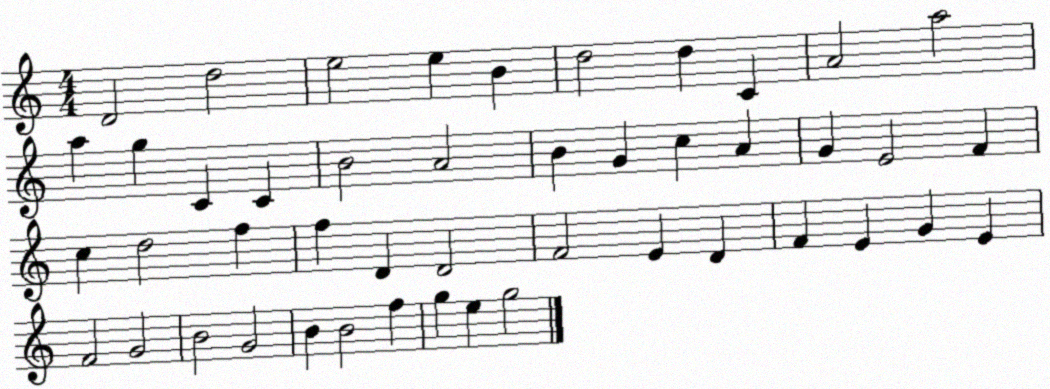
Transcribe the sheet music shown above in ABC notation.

X:1
T:
M:4/4
L:1/8
K:C
D4 d4 | e4 e2 B2 | d4 d2 C2 | A4 a4 |
a2 g2 C2 C2 | B4 A4 | B2 G2 c2 A2 | G2 E4 F2 |
c2 d4 f2 | f2 D2 D4 | F4 E2 D2 | F2 E2 G2 E2 |
F4 G4 | B4 G4 | B2 B4 f2 | g2 e2 g4 |]